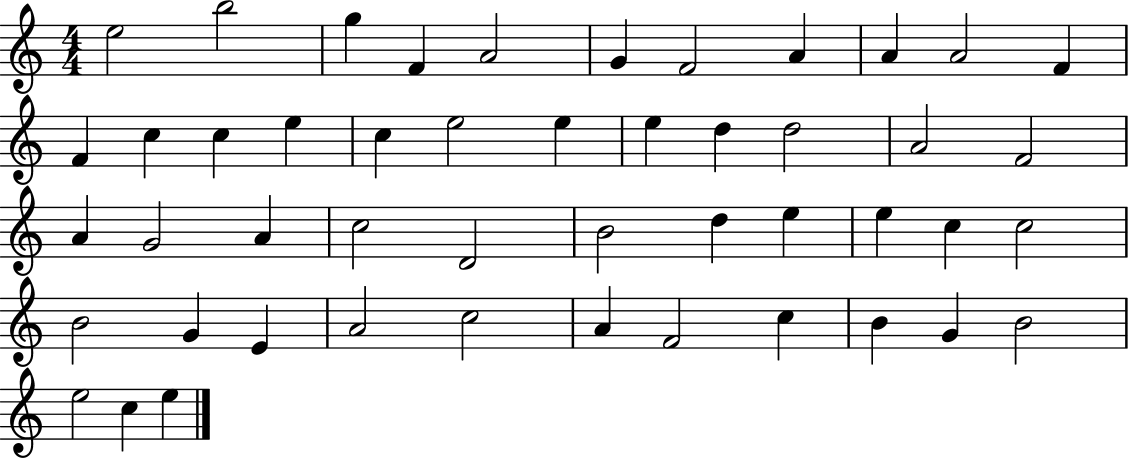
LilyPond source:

{
  \clef treble
  \numericTimeSignature
  \time 4/4
  \key c \major
  e''2 b''2 | g''4 f'4 a'2 | g'4 f'2 a'4 | a'4 a'2 f'4 | \break f'4 c''4 c''4 e''4 | c''4 e''2 e''4 | e''4 d''4 d''2 | a'2 f'2 | \break a'4 g'2 a'4 | c''2 d'2 | b'2 d''4 e''4 | e''4 c''4 c''2 | \break b'2 g'4 e'4 | a'2 c''2 | a'4 f'2 c''4 | b'4 g'4 b'2 | \break e''2 c''4 e''4 | \bar "|."
}